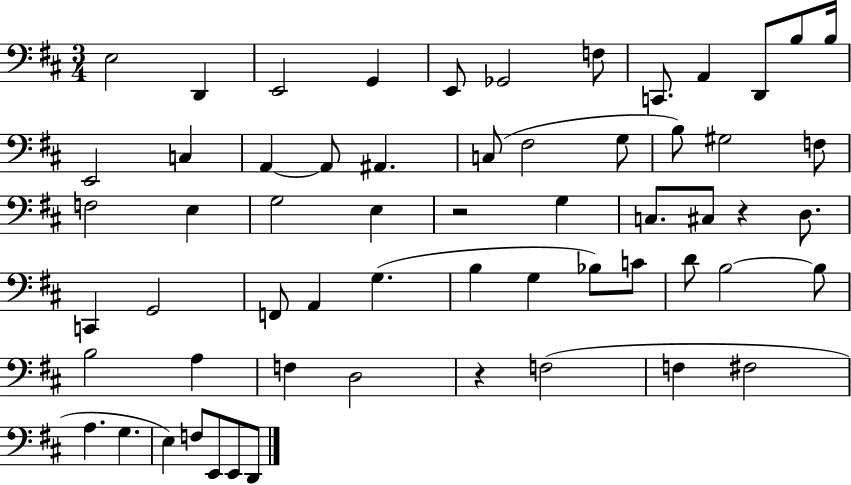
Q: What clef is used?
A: bass